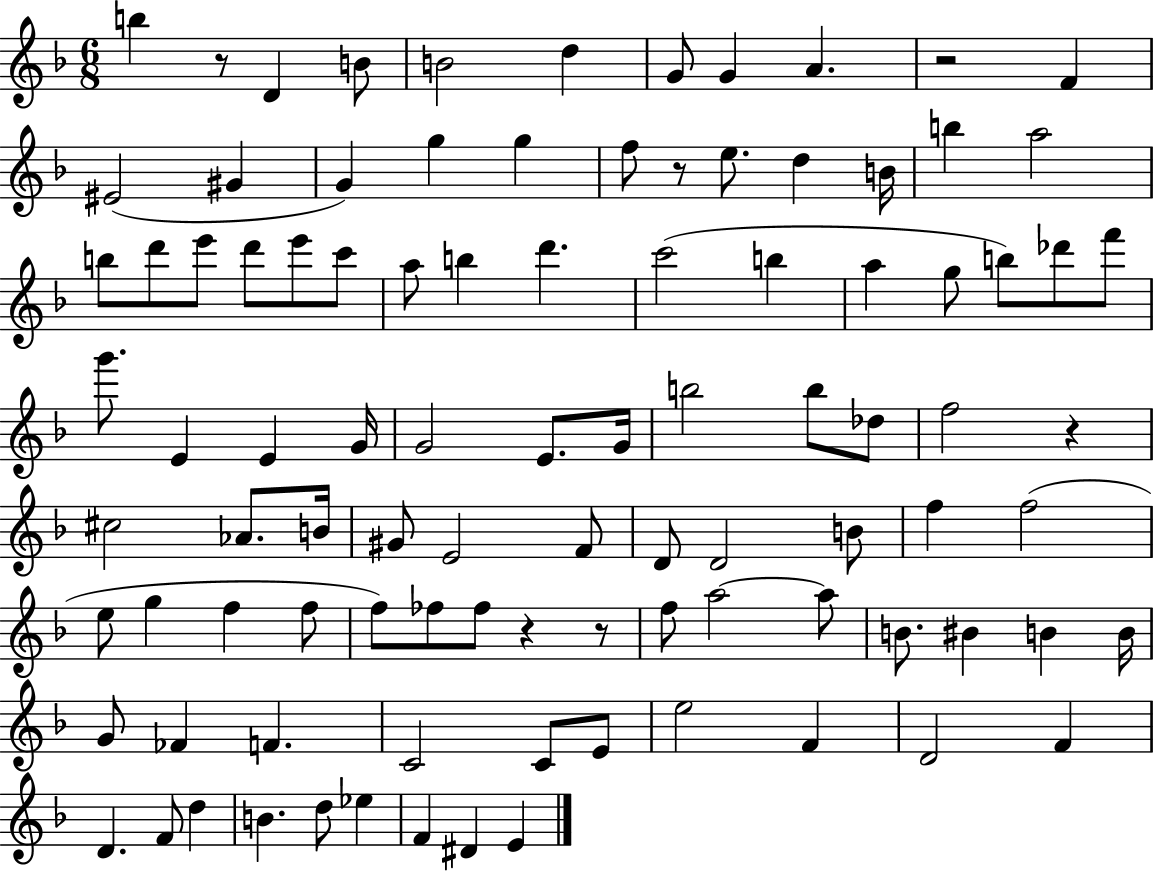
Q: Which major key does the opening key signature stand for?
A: F major